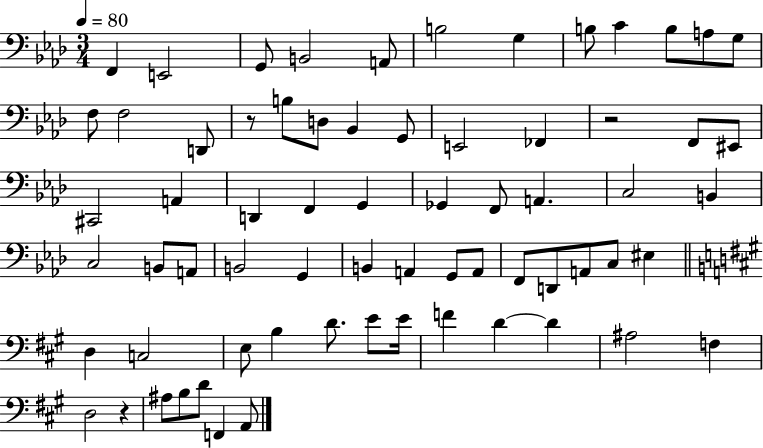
X:1
T:
M:3/4
L:1/8
Q:1/4=80
K:Ab clef=bass
F,,2 =E,,4 | G,, =B,,4 =A,, | =B,4 G,2 | =B, C2 =B, =A, G, |
F, F,4 =D,, | z =B, =D, _B,,2 G,, | =E,,4 _F,,2 | z4 F,, ^E,, |
^C,,4 =A,,2 | =D,,2 F,,2 G,,2 | _G,,2 F,, =A,,3 | C,4 =B,,2 |
C,4 =B,, =A,, | =B,,4 G,,2 | =B,,2 =A,,2 G,, =A,, | F,, =D,, =A,, C, ^E,2 ||
K:A clef=bass
D,2 =C,4 | E, B,2 D3/2 E E/2 | =F2 D2- D2 | ^A,4 =F,2 |
D,4 z2 | ^A, B, D =F,,2 =A,, |]